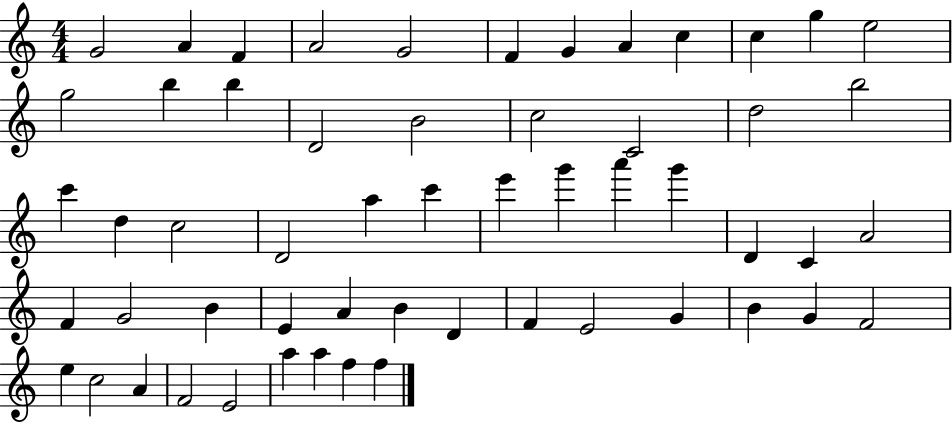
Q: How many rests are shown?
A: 0